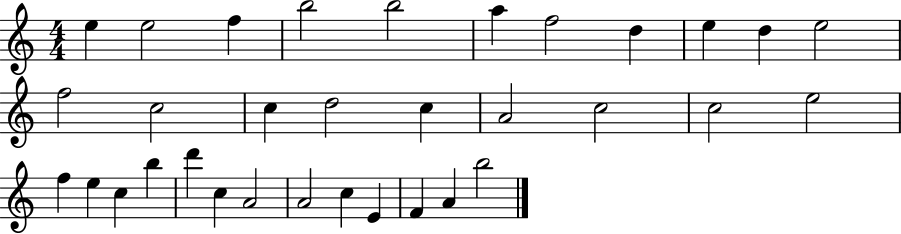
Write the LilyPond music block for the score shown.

{
  \clef treble
  \numericTimeSignature
  \time 4/4
  \key c \major
  e''4 e''2 f''4 | b''2 b''2 | a''4 f''2 d''4 | e''4 d''4 e''2 | \break f''2 c''2 | c''4 d''2 c''4 | a'2 c''2 | c''2 e''2 | \break f''4 e''4 c''4 b''4 | d'''4 c''4 a'2 | a'2 c''4 e'4 | f'4 a'4 b''2 | \break \bar "|."
}